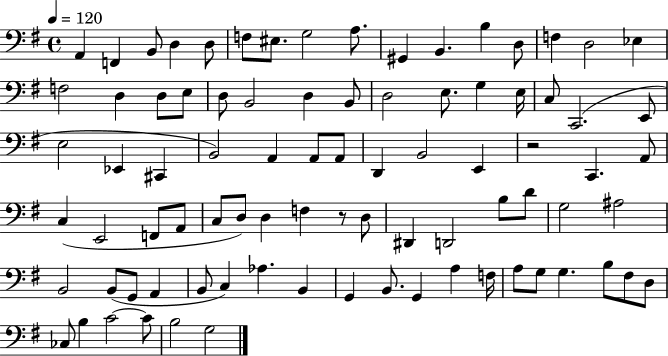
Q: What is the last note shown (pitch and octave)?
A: G3